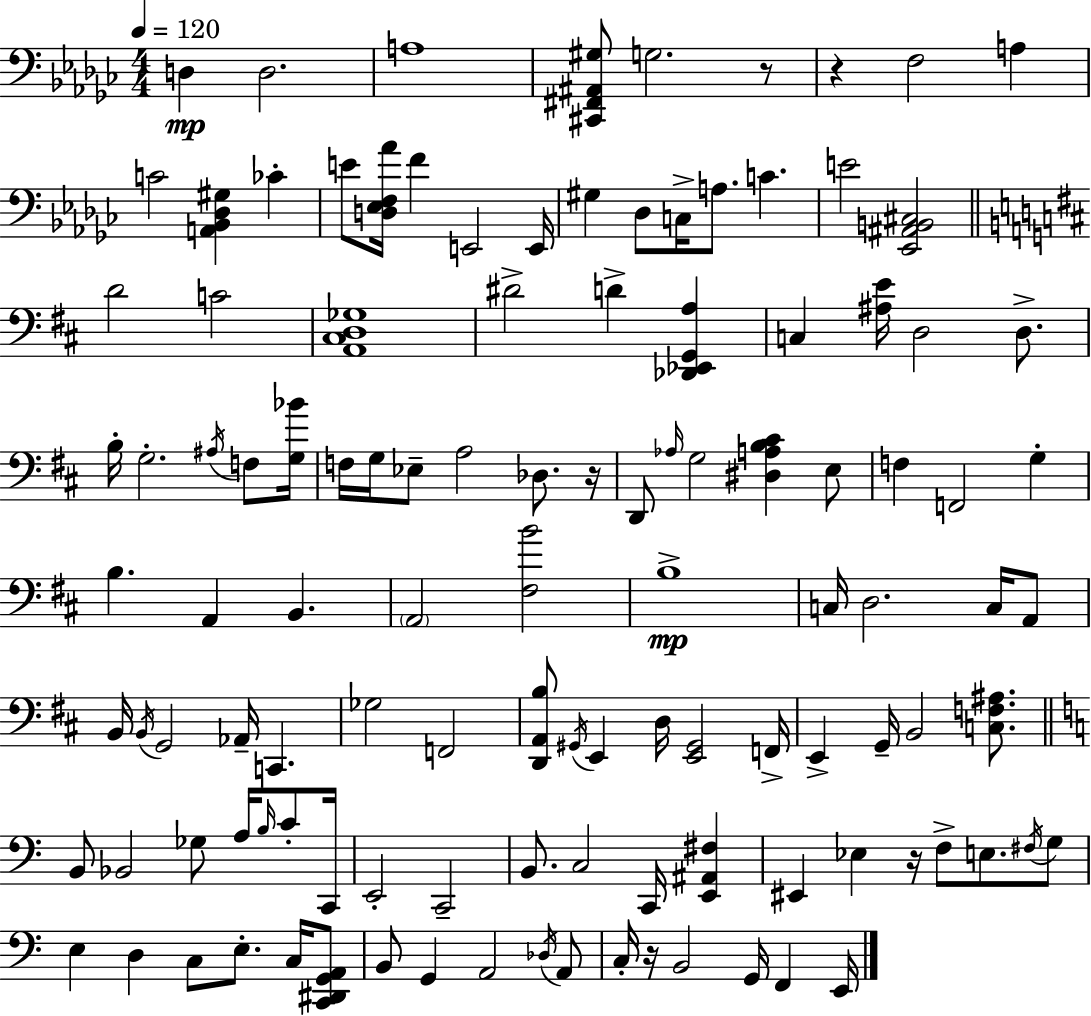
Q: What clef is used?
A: bass